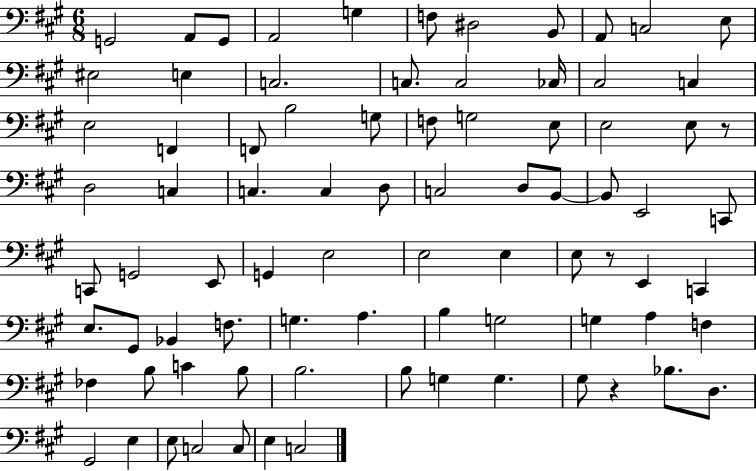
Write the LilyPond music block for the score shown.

{
  \clef bass
  \numericTimeSignature
  \time 6/8
  \key a \major
  g,2 a,8 g,8 | a,2 g4 | f8 dis2 b,8 | a,8 c2 e8 | \break eis2 e4 | c2. | c8. c2 ces16 | cis2 c4 | \break e2 f,4 | f,8 b2 g8 | f8 g2 e8 | e2 e8 r8 | \break d2 c4 | c4. c4 d8 | c2 d8 b,8~ | b,8 e,2 c,8 | \break c,8 g,2 e,8 | g,4 e2 | e2 e4 | e8 r8 e,4 c,4 | \break e8. gis,8 bes,4 f8. | g4. a4. | b4 g2 | g4 a4 f4 | \break fes4 b8 c'4 b8 | b2. | b8 g4 g4. | gis8 r4 bes8. d8. | \break gis,2 e4 | e8 c2 c8 | e4 c2 | \bar "|."
}